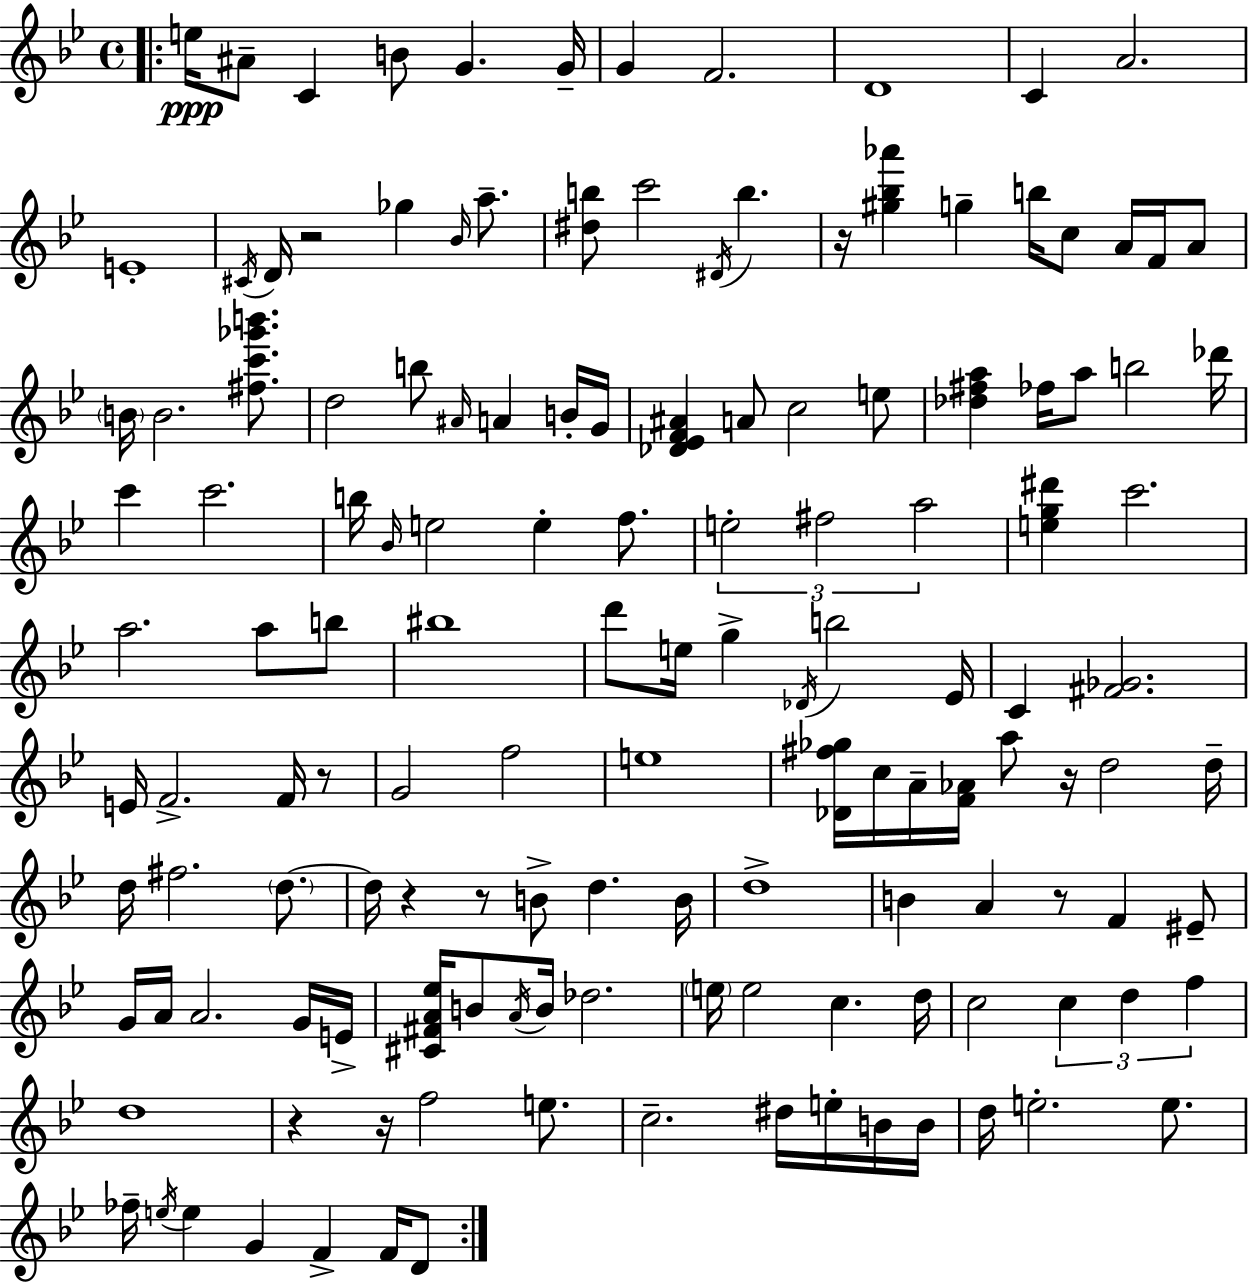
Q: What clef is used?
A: treble